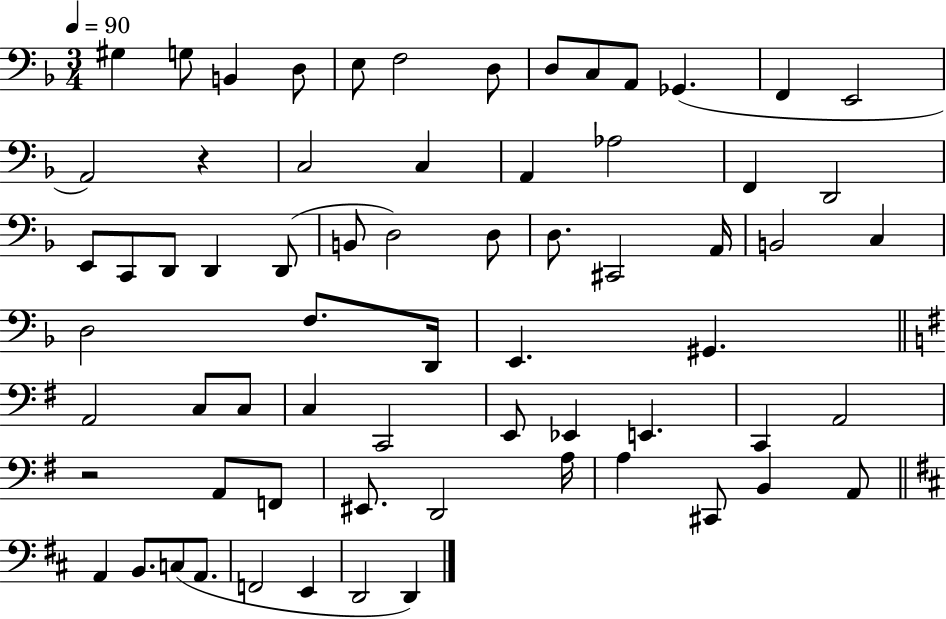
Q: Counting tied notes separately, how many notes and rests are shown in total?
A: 67